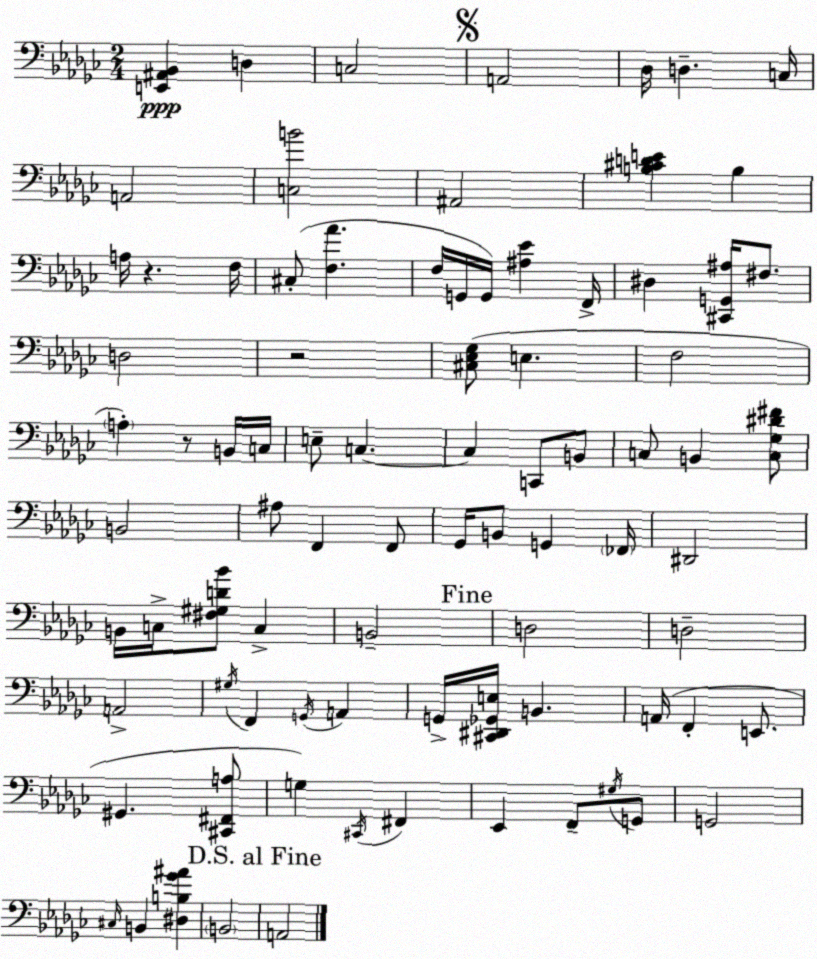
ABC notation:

X:1
T:
M:2/4
L:1/8
K:Ebm clef=bass
!ppp![=E,,^A,,B,,]2 =D,2 | =C,4 !segno!| =A,,4 | D,/2 !tenuto!=D,3 =C,/2 |
=A,,4 | [=C,=B]4 | ^A,,4 | [=B,^C=D=E]2 =B,2 |
=A,/2 z3 F,/2 | (.^C, [F,A]3 | F,/2 =G,,/2 =G,,/2) [^A,E]2 !accent!F,,/2 | ^D,2 [^C,,=G,,^A,]/2 ^F,3/2 |
=D,4 | z4 | ([^C,E,G,] =E,3 | F,4 |
.=A,2) z =B,,/2 =C,/2 | !tenuto!=E, =C,3- | =C,2 =C,, =B,, | =C, =B,,2 [=C,G,^D^F] |
=B,,4 | ^A, F,,2 F,, | G,,/2 =B,, =G,,2 _F,,/2 | ^D,,4 |
=B,,/2 !accent!=C,/2 [^F,^G,=D_B] !accent!=C,2 | !tenuto!=B,,4 "^Fine"| =D,4 | !tenuto!=D,4 |
!accent!=A,,4 | {/^G,/2} F,,2 {/=G,,/2} =A,,2 | !accent!=G,,/2 [^C,,^D,,_G,,=E,]/2 =B,,3 | (=A,,/2 .F,,2 =E,,3/2 |
^G,,3 [^C,,^F,,=A,] | =G,2) {/^C,,/2} ^F,,2 | E,,2 !tenuto!F,, {/^G,/2} =G,, | =G,,4 |
{^C,/2} =B,,2 [^D,=B,G^A]2 | =B,,4 | =A,,4 "^D.S. al Fine"|]